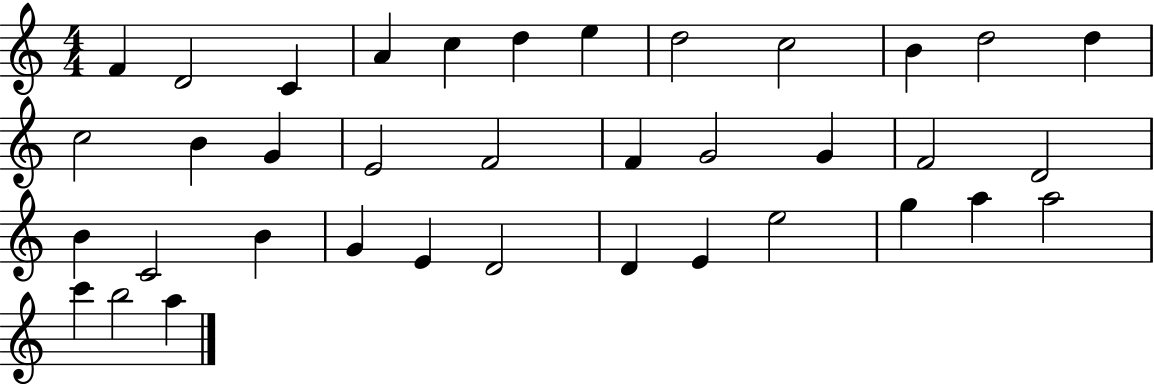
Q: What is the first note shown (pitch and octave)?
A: F4